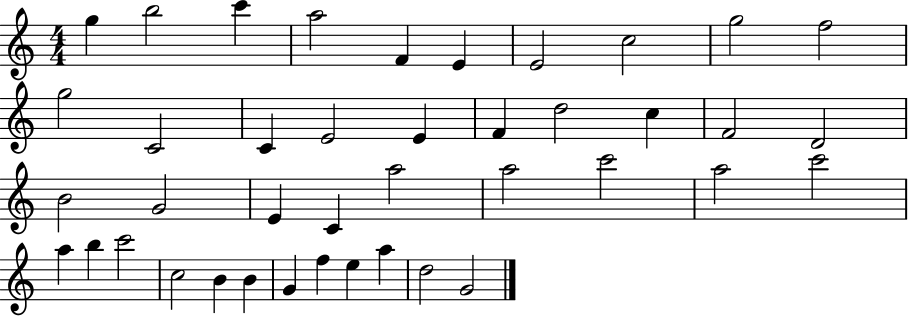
{
  \clef treble
  \numericTimeSignature
  \time 4/4
  \key c \major
  g''4 b''2 c'''4 | a''2 f'4 e'4 | e'2 c''2 | g''2 f''2 | \break g''2 c'2 | c'4 e'2 e'4 | f'4 d''2 c''4 | f'2 d'2 | \break b'2 g'2 | e'4 c'4 a''2 | a''2 c'''2 | a''2 c'''2 | \break a''4 b''4 c'''2 | c''2 b'4 b'4 | g'4 f''4 e''4 a''4 | d''2 g'2 | \break \bar "|."
}